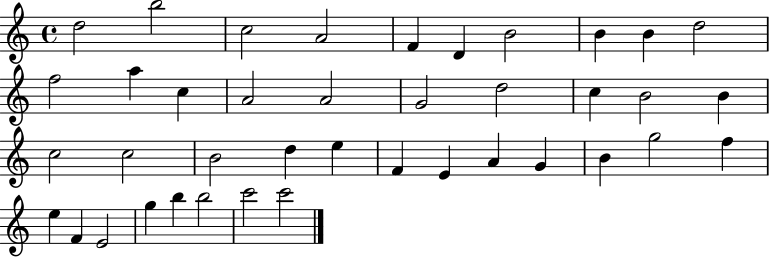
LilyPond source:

{
  \clef treble
  \time 4/4
  \defaultTimeSignature
  \key c \major
  d''2 b''2 | c''2 a'2 | f'4 d'4 b'2 | b'4 b'4 d''2 | \break f''2 a''4 c''4 | a'2 a'2 | g'2 d''2 | c''4 b'2 b'4 | \break c''2 c''2 | b'2 d''4 e''4 | f'4 e'4 a'4 g'4 | b'4 g''2 f''4 | \break e''4 f'4 e'2 | g''4 b''4 b''2 | c'''2 c'''2 | \bar "|."
}